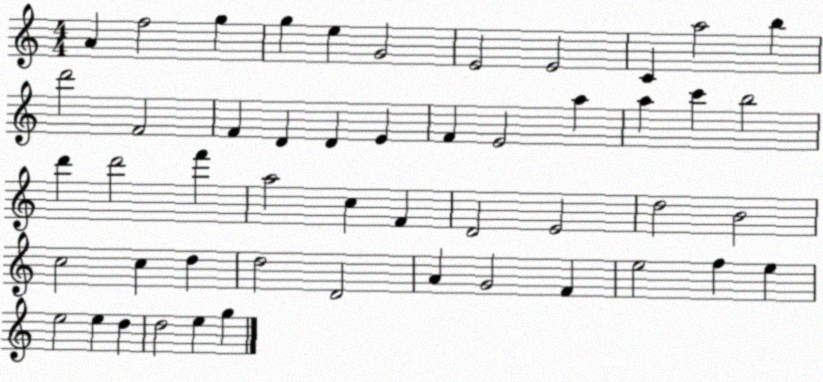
X:1
T:
M:4/4
L:1/8
K:C
A2 f4 g2 | g2 e2 G4 | E4 E4 | C2 a4 b2 |
d'4 F4 | F2 D2 D2 E2 | F2 E4 a2 | a2 c'2 b4 |
d'2 d'4 f'2 | a4 c2 F2 | D4 E4 | d4 B4 |
c4 c2 d2 | d4 D4 | A2 G4 F2 | e4 f2 e2 |
e4 e2 d2 | d4 e2 g2 |]